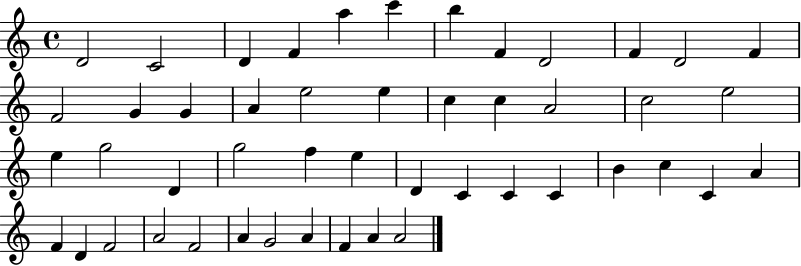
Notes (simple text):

D4/h C4/h D4/q F4/q A5/q C6/q B5/q F4/q D4/h F4/q D4/h F4/q F4/h G4/q G4/q A4/q E5/h E5/q C5/q C5/q A4/h C5/h E5/h E5/q G5/h D4/q G5/h F5/q E5/q D4/q C4/q C4/q C4/q B4/q C5/q C4/q A4/q F4/q D4/q F4/h A4/h F4/h A4/q G4/h A4/q F4/q A4/q A4/h